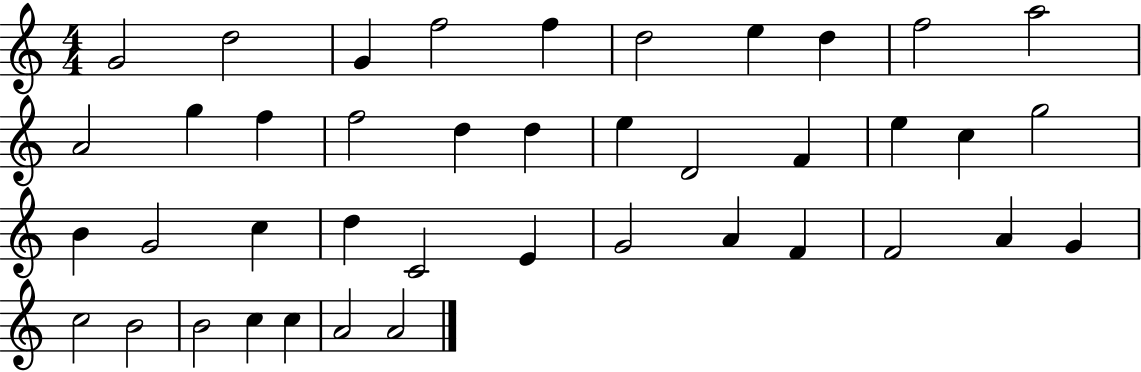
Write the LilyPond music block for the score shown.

{
  \clef treble
  \numericTimeSignature
  \time 4/4
  \key c \major
  g'2 d''2 | g'4 f''2 f''4 | d''2 e''4 d''4 | f''2 a''2 | \break a'2 g''4 f''4 | f''2 d''4 d''4 | e''4 d'2 f'4 | e''4 c''4 g''2 | \break b'4 g'2 c''4 | d''4 c'2 e'4 | g'2 a'4 f'4 | f'2 a'4 g'4 | \break c''2 b'2 | b'2 c''4 c''4 | a'2 a'2 | \bar "|."
}